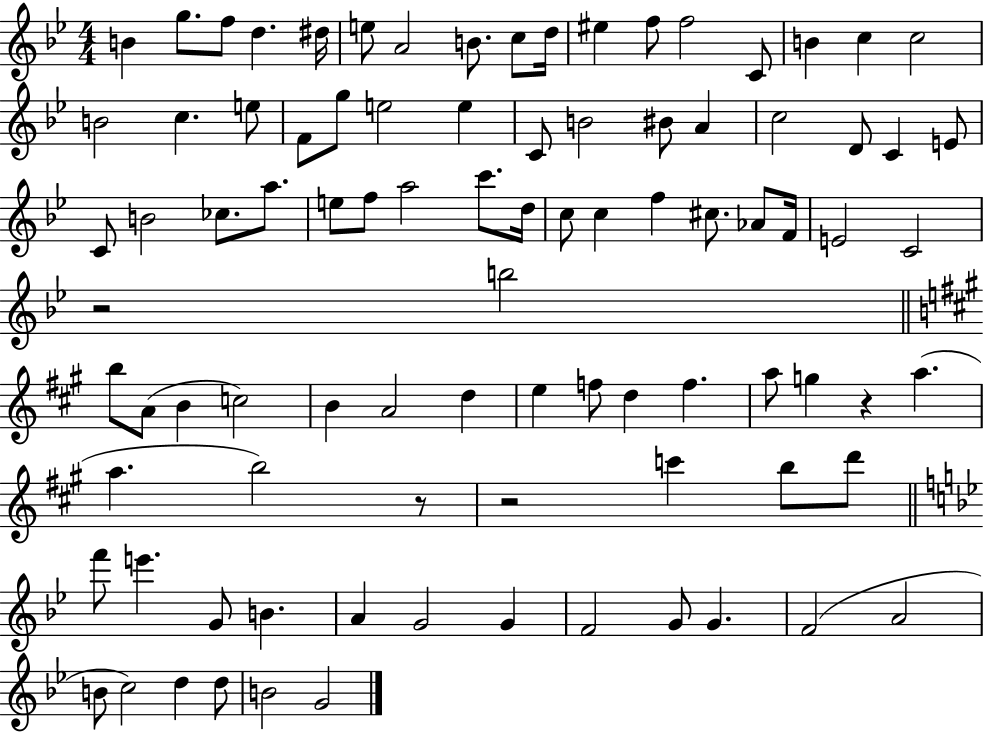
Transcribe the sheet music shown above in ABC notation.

X:1
T:
M:4/4
L:1/8
K:Bb
=B2 g3/2 f d3 ^d/2 | =e A4 =B3/2 c d/2 | ^e2 f f4 C | =B2 c2 c4 |
=B4 c3 =e | F g =e4 =e2 | C =B4 ^B A2 | c4 D C2 =E |
C =B4 _c3/2 a3/2 | =e f a4 c'3/2 d/2 | c c2 f2 ^c3/2 _A F/2 | =E4 C4 |
z4 =b4 ||
K:A
b (A B2 =c4) | B2 A4 d2 | e2 =f d2 =f3 | a =g2 z2 (a3 |
a3 b4) z | z4 =c'2 b d' ||
K:Gm
f' =e'3 G =B3 | A2 G4 G2 | F4 G G3 | (F4 A4 |
=B c4) d2 d | =B4 G4 |]